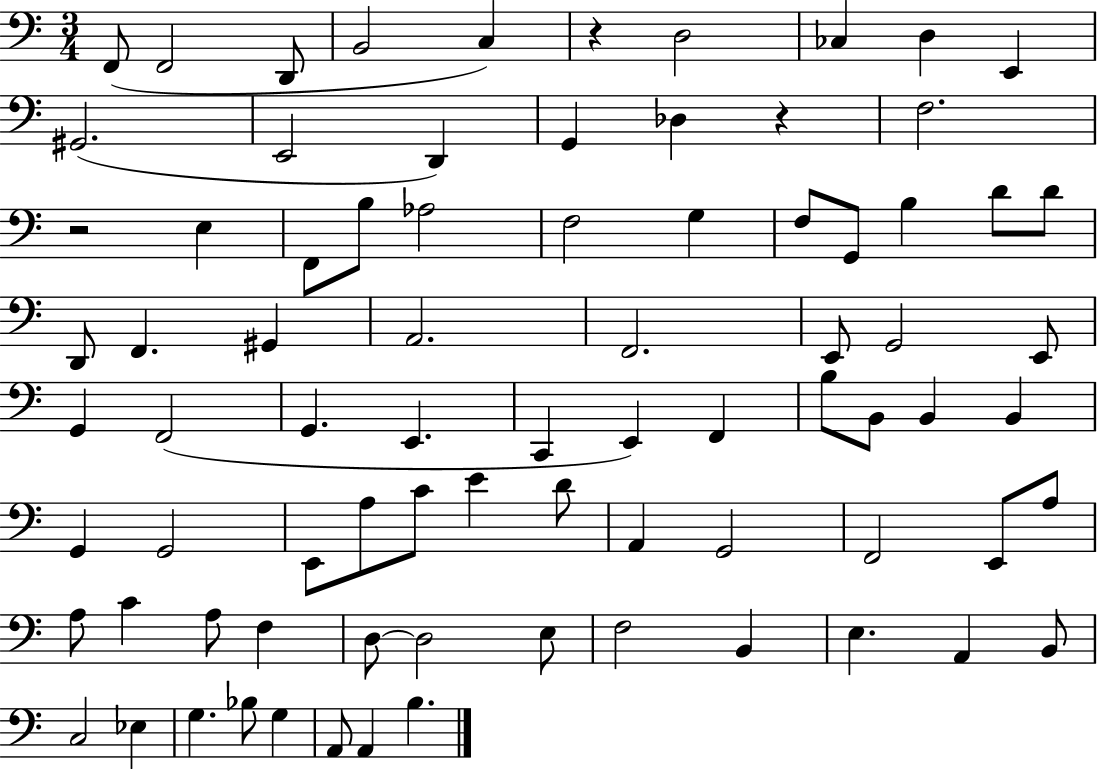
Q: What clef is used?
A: bass